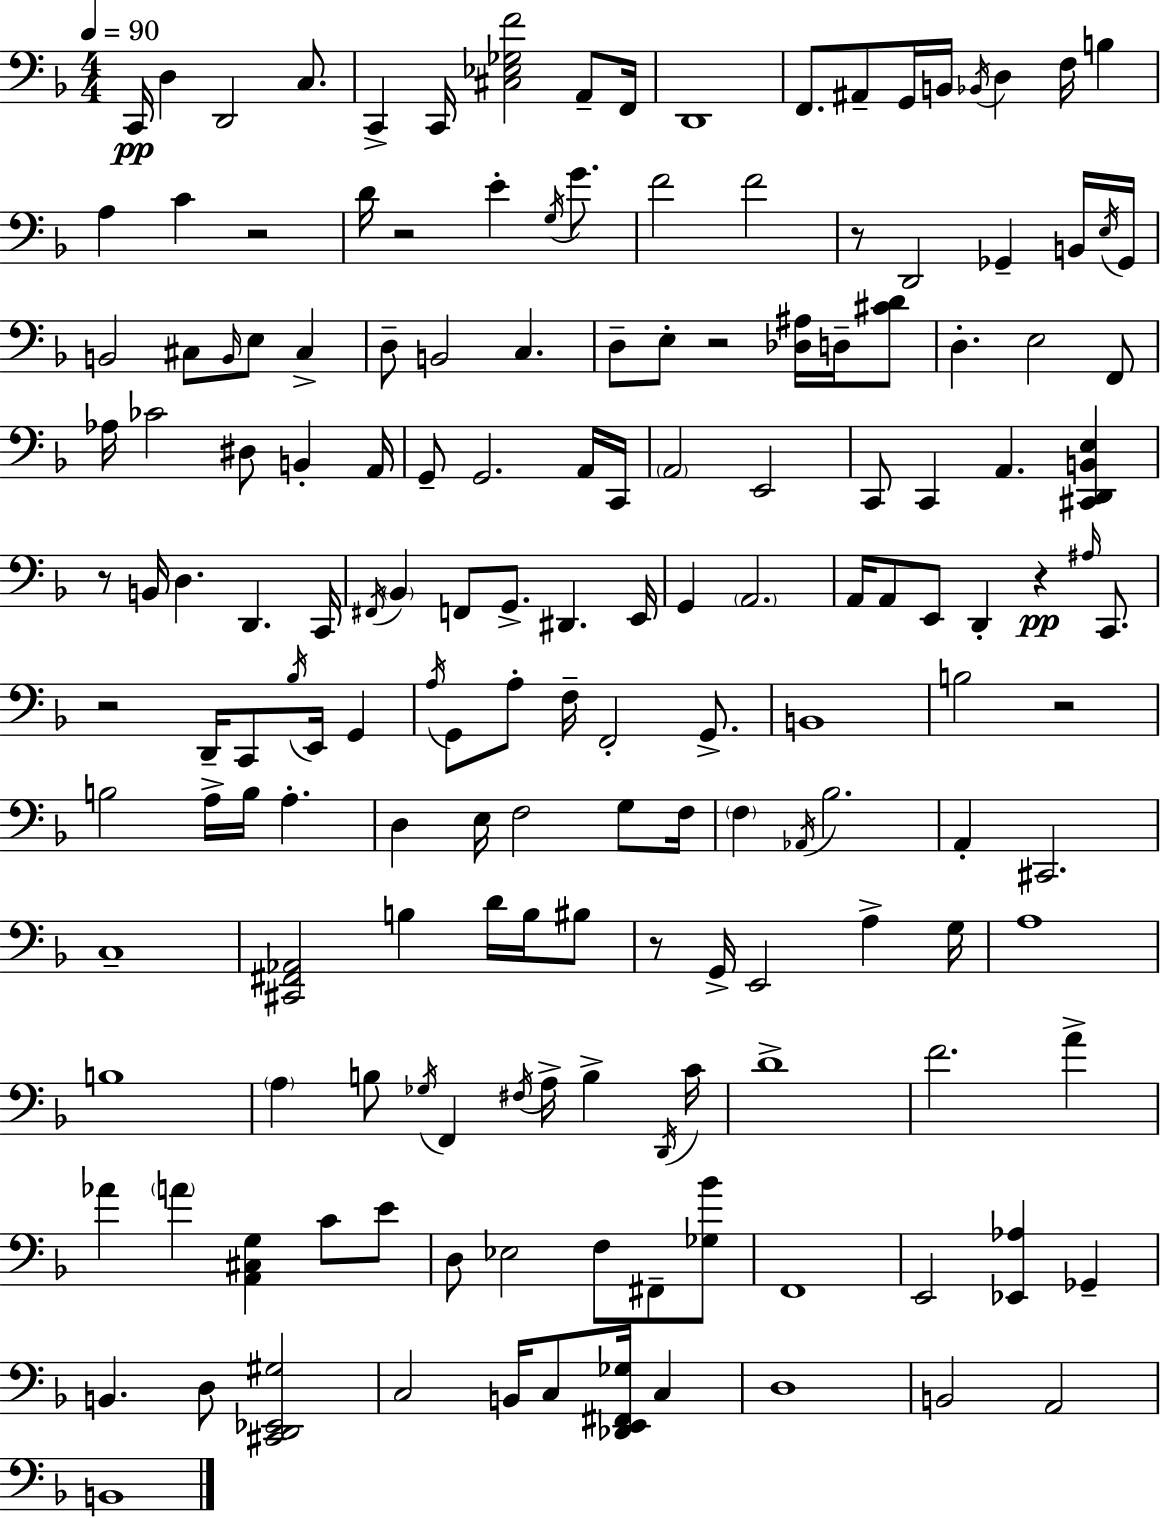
{
  \clef bass
  \numericTimeSignature
  \time 4/4
  \key f \major
  \tempo 4 = 90
  c,16\pp d4 d,2 c8. | c,4-> c,16 <cis ees ges f'>2 a,8-- f,16 | d,1 | f,8. ais,8-- g,16 b,16 \acciaccatura { bes,16 } d4 f16 b4 | \break a4 c'4 r2 | d'16 r2 e'4-. \acciaccatura { g16 } g'8. | f'2 f'2 | r8 d,2 ges,4-- b,16 \acciaccatura { e16 } ges,16 | \break b,2 cis8 \grace { b,16 } e8 cis4-> | d8-- b,2 c4. | d8-- e8-. r2 <des ais>16 d16-- <cis' d'>8 | d4.-. e2 f,8 | \break aes16 ces'2 dis8 b,4-. a,16 | g,8-- g,2. a,16 c,16 | \parenthesize a,2 e,2 | c,8 c,4 a,4. <cis, d, b, e>4 | \break r8 b,16 d4. d,4. c,16 | \acciaccatura { fis,16 } \parenthesize bes,4 f,8 g,8.-> dis,4. e,16 | g,4 \parenthesize a,2. | a,16 a,8 e,8 d,4-. r4\pp \grace { ais16 } c,8. | \break r2 d,16-- c,8 \acciaccatura { bes16 } e,16 g,4 | \acciaccatura { a16 } g,8 a8-. f16-- f,2-. g,8.-> | b,1 | b2 r2 | \break b2 a16-> b16 a4.-. | d4 e16 f2 g8 f16 | \parenthesize f4 \acciaccatura { aes,16 } bes2. | a,4-. cis,2. | \break c1-- | <cis, fis, aes,>2 b4 d'16 b16 bis8 | r8 g,16-> e,2 a4-> g16 | a1 | \break b1 | \parenthesize a4 b8 \acciaccatura { ges16 } f,4 \acciaccatura { fis16 } a16-> b4-> \acciaccatura { d,16 } c'16 | d'1-> | f'2. a'4-> | \break aes'4 \parenthesize a'4 <a, cis g>4 c'8 e'8 | d8 ees2 f8 fis,8-- <ges bes'>8 | f,1 | e,2 <ees, aes>4 ges,4-- | \break b,4. d8 <cis, d, ees, gis>2 | c2 b,16 c8 <des, e, fis, ges>16 c4 | d1 | b,2 a,2 | \break b,1 | \bar "|."
}